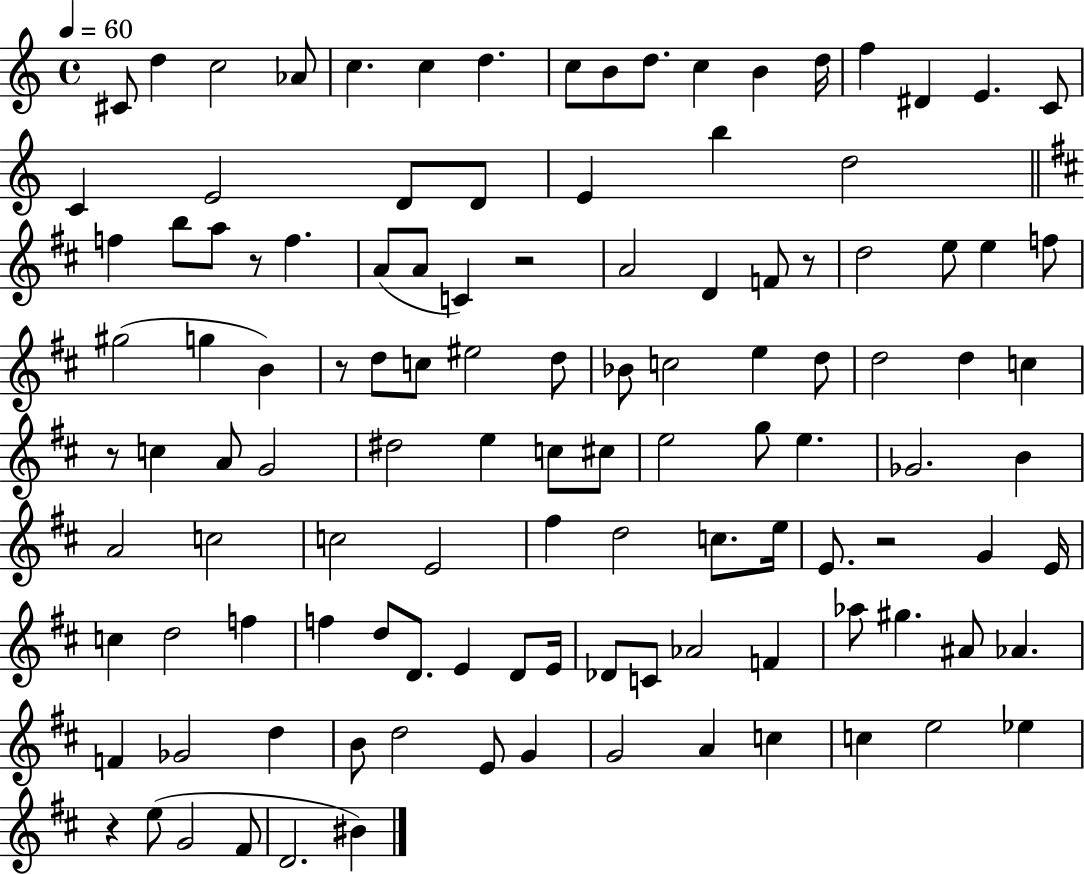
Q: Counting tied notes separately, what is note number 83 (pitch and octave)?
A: D4